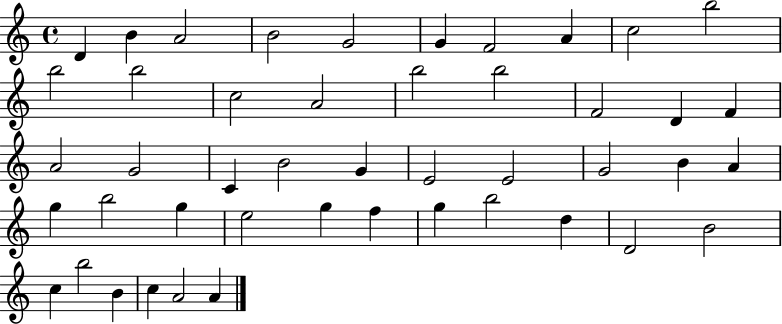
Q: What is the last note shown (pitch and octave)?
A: A4